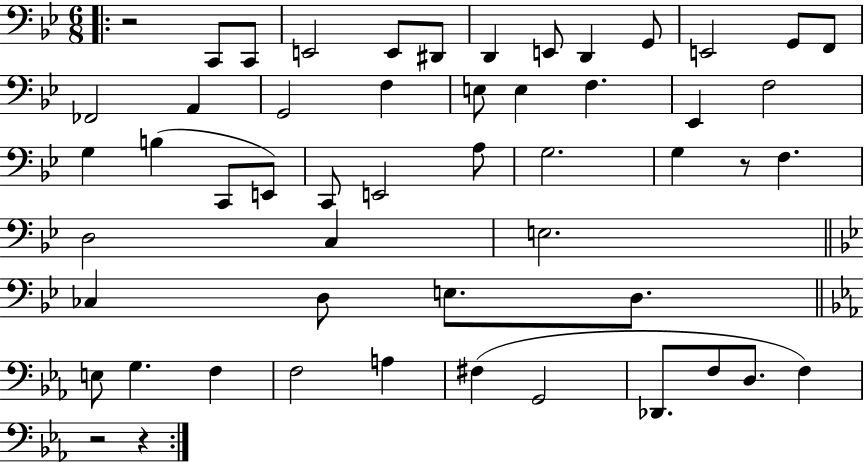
{
  \clef bass
  \numericTimeSignature
  \time 6/8
  \key bes \major
  \repeat volta 2 { \bar ".|:" r2 c,8 c,8 | e,2 e,8 dis,8 | d,4 e,8 d,4 g,8 | e,2 g,8 f,8 | \break fes,2 a,4 | g,2 f4 | e8 e4 f4. | ees,4 f2 | \break g4 b4( c,8 e,8) | c,8 e,2 a8 | g2. | g4 r8 f4. | \break d2 c4 | e2. | \bar "||" \break \key bes \major ces4 d8 e8. d8. | \bar "||" \break \key ees \major e8 g4. f4 | f2 a4 | fis4( g,2 | des,8. f8 d8. f4) | \break r2 r4 | }
}